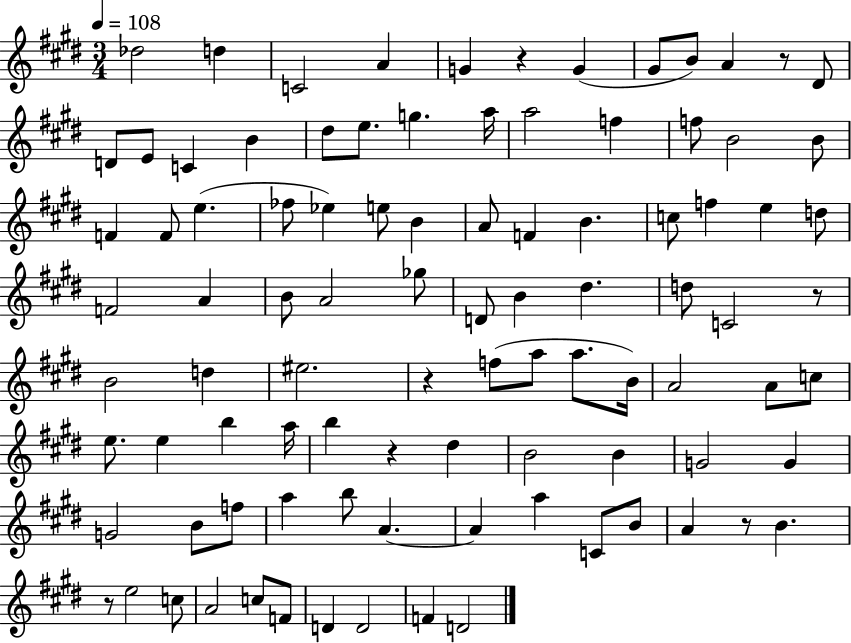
X:1
T:
M:3/4
L:1/8
Q:1/4=108
K:E
_d4 =d2 | =C4 A2 | =G2 z2 (=G2 | G B) A2 z D |
=D E =C2 B2 | d e3/2 =g3 a/2 | a4 =f2 | =f B4 B |
=F2 =F (e3 | _f _e2) =e B2 | A =F2 B3 | =c =f2 e2 =d |
=F4 A2 | B A4 _g | =D B2 ^d3 | =d =C4 z |
B4 =d2 | ^e6 | z2 (=f a a3/2 B/2) | A4 A =c |
e3/2 e2 b2 a/2 | b2 z2 d2 | B4 B2 | =G4 =G2 |
=G4 B =f | a2 b A3- | A2 a2 =C B | A2 z B3 |
z e4 =c | A4 =c =F | =D2 =D4 | =F2 =D4 |]